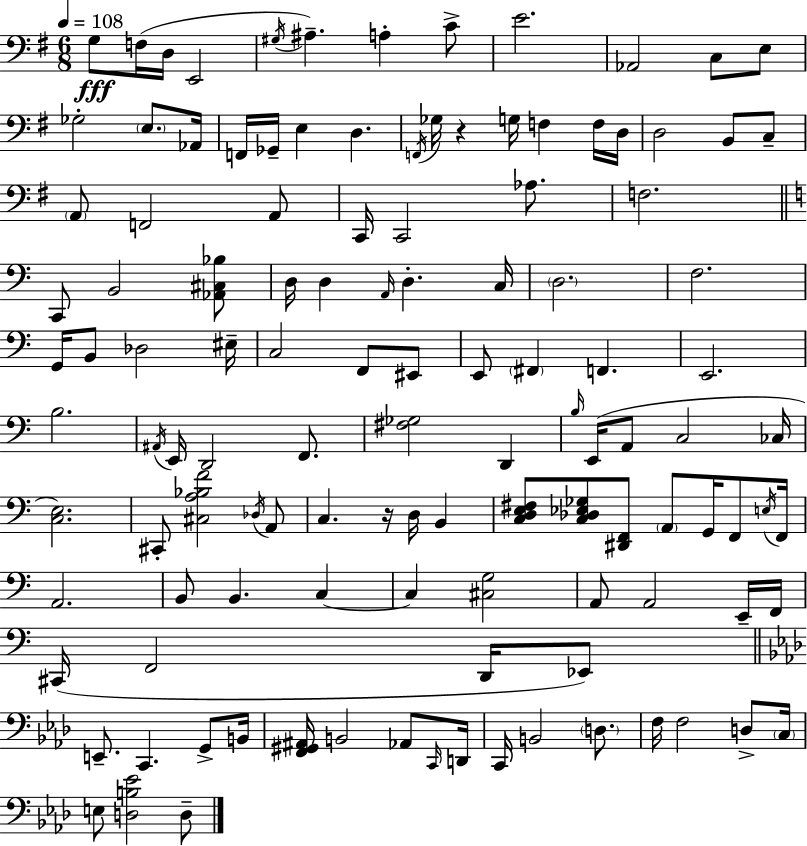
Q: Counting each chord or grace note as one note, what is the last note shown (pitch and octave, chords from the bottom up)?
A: D3